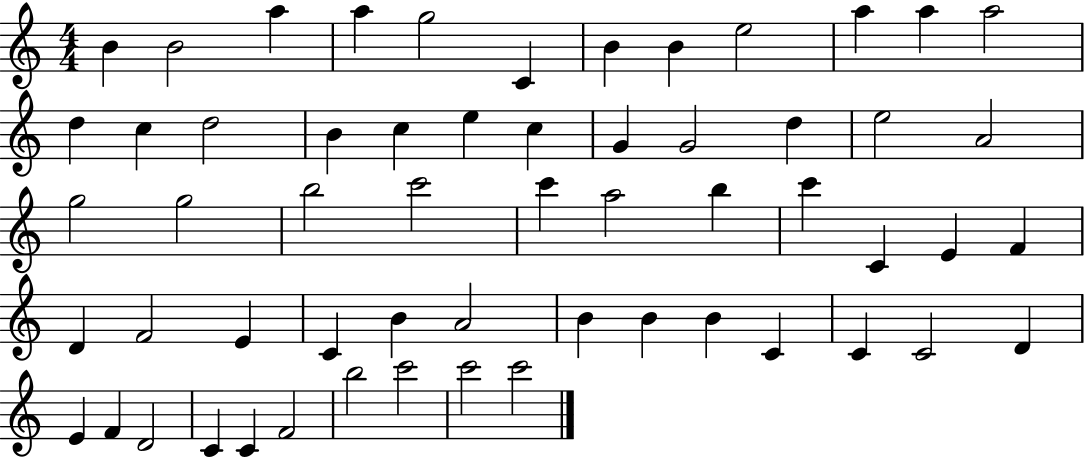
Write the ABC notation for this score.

X:1
T:
M:4/4
L:1/8
K:C
B2 B4 a2 | a2 g4 C2 | B2 B2 e4 | a2 a2 a4 |
d2 c2 d4 | B2 c2 e2 c2 | G2 G4 d2 | e4 A4 |
g4 g4 | b4 c'4 | c'2 a4 b2 | c'2 C2 E2 F2 |
D2 F4 E2 | C2 B2 A4 | B2 B2 B2 C2 | C2 C4 D2 |
E2 F2 D4 | C2 C2 F4 | b4 c'4 | c'4 c'4 |]